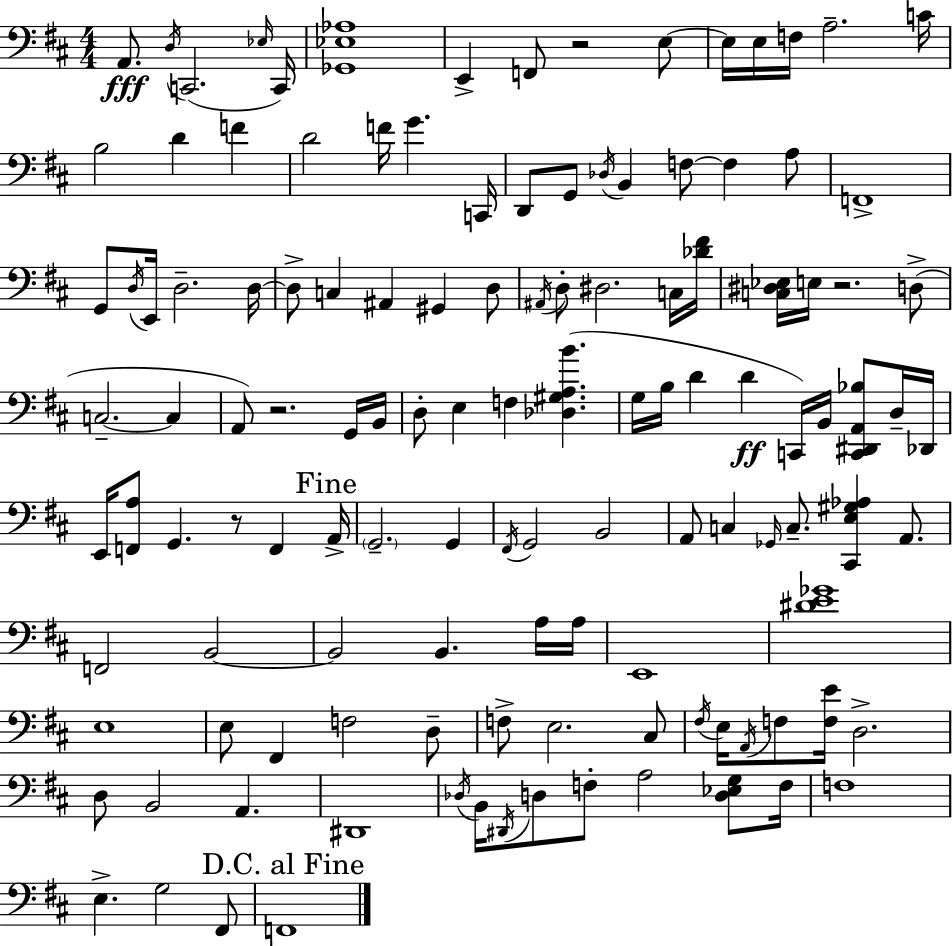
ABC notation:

X:1
T:
M:4/4
L:1/8
K:D clef=bass
!fff!A,,3/2 {/D,/2} (=C,,6 {_E,/2} =C,,/2) | [_G,,_E,_A,]8 | !accent!E,,2 =F,, z4 E,- | E,/2 E,/2 =F,/2 !tenuto!A,6 =C/2 |
B,4 D2 =F2 | D4 =F/2 G3 =C,,/2 | D,, G,, {/_D,/2} B,,2 =F,- =F,2 A, | !accent!=F,,8 |
G,, {/D,/2} E,,/2 !tenuto!D,6 D,/2- | !accent!D, =C,2 ^A,,2 ^G,,2 D, | {/^A,,/2} .D, ^D,6 =C,/2 [_DF]/2 | [=C,^D,_E,]/2 =E,/2 z6 (!accent!=D, |
!tenuto!=C,6- =C,2 | A,,) z6 G,,/2 B,,/2 | .D, E,2 =F,2 ([_D,^G,A,B]3 | G,/2 B,/2 D2 !ff!D2 =C,,/2) B,,/2 [=C,,^D,,A,,_B,] !tenuto!=D,/2 _D,,/2 |
E,,/2 [=F,,A,] G,,3 z =F,,2 !accent!A,,/2 "^Fine"| !tenuto!G,,6 G,,2 | {/F,,/2} G,,4 B,,4 | A,, =C,2 {_G,,/2} !tenuto!=C,3/2 [^C,,E,^G,_A,]2 =A,,3/2 |
=F,,4 B,,4- | B,,4 B,,3 A,/2 A,/2 | E,,8 | [^DE_G]8 |
E,8 | E, F,,2 =F,4 !tenuto!D, | !accent!=F, E,6 C, | {/F,/2} E,/2 {/A,,/2} =F, [=F,E]/2 !accent!D,6 |
D, B,,4 A,,3 | ^D,,8 | {/_D,/2} B,,/2 {/^D,,/2} =D, .=F, A,4 [=D,_E,G,] =F,/2 | =F,8 |
!accent!E,3 G,4 F,, | =F,,8 "^D.C. al Fine"|]